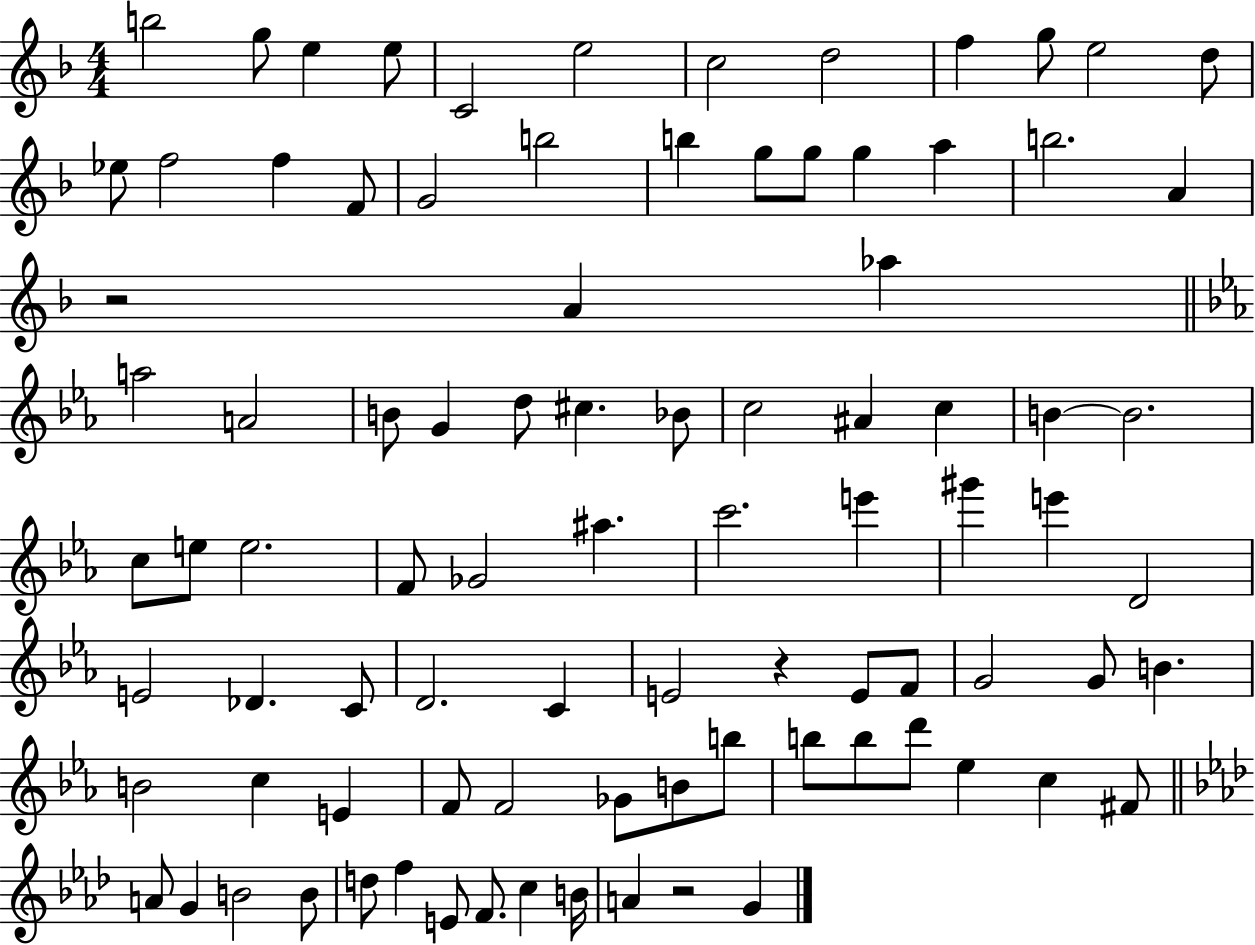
B5/h G5/e E5/q E5/e C4/h E5/h C5/h D5/h F5/q G5/e E5/h D5/e Eb5/e F5/h F5/q F4/e G4/h B5/h B5/q G5/e G5/e G5/q A5/q B5/h. A4/q R/h A4/q Ab5/q A5/h A4/h B4/e G4/q D5/e C#5/q. Bb4/e C5/h A#4/q C5/q B4/q B4/h. C5/e E5/e E5/h. F4/e Gb4/h A#5/q. C6/h. E6/q G#6/q E6/q D4/h E4/h Db4/q. C4/e D4/h. C4/q E4/h R/q E4/e F4/e G4/h G4/e B4/q. B4/h C5/q E4/q F4/e F4/h Gb4/e B4/e B5/e B5/e B5/e D6/e Eb5/q C5/q F#4/e A4/e G4/q B4/h B4/e D5/e F5/q E4/e F4/e. C5/q B4/s A4/q R/h G4/q